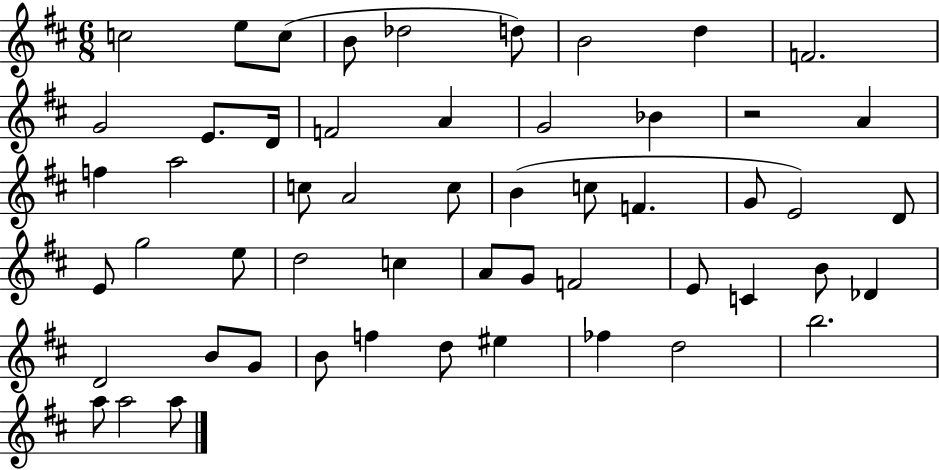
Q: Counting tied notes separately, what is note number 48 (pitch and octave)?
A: Fb5